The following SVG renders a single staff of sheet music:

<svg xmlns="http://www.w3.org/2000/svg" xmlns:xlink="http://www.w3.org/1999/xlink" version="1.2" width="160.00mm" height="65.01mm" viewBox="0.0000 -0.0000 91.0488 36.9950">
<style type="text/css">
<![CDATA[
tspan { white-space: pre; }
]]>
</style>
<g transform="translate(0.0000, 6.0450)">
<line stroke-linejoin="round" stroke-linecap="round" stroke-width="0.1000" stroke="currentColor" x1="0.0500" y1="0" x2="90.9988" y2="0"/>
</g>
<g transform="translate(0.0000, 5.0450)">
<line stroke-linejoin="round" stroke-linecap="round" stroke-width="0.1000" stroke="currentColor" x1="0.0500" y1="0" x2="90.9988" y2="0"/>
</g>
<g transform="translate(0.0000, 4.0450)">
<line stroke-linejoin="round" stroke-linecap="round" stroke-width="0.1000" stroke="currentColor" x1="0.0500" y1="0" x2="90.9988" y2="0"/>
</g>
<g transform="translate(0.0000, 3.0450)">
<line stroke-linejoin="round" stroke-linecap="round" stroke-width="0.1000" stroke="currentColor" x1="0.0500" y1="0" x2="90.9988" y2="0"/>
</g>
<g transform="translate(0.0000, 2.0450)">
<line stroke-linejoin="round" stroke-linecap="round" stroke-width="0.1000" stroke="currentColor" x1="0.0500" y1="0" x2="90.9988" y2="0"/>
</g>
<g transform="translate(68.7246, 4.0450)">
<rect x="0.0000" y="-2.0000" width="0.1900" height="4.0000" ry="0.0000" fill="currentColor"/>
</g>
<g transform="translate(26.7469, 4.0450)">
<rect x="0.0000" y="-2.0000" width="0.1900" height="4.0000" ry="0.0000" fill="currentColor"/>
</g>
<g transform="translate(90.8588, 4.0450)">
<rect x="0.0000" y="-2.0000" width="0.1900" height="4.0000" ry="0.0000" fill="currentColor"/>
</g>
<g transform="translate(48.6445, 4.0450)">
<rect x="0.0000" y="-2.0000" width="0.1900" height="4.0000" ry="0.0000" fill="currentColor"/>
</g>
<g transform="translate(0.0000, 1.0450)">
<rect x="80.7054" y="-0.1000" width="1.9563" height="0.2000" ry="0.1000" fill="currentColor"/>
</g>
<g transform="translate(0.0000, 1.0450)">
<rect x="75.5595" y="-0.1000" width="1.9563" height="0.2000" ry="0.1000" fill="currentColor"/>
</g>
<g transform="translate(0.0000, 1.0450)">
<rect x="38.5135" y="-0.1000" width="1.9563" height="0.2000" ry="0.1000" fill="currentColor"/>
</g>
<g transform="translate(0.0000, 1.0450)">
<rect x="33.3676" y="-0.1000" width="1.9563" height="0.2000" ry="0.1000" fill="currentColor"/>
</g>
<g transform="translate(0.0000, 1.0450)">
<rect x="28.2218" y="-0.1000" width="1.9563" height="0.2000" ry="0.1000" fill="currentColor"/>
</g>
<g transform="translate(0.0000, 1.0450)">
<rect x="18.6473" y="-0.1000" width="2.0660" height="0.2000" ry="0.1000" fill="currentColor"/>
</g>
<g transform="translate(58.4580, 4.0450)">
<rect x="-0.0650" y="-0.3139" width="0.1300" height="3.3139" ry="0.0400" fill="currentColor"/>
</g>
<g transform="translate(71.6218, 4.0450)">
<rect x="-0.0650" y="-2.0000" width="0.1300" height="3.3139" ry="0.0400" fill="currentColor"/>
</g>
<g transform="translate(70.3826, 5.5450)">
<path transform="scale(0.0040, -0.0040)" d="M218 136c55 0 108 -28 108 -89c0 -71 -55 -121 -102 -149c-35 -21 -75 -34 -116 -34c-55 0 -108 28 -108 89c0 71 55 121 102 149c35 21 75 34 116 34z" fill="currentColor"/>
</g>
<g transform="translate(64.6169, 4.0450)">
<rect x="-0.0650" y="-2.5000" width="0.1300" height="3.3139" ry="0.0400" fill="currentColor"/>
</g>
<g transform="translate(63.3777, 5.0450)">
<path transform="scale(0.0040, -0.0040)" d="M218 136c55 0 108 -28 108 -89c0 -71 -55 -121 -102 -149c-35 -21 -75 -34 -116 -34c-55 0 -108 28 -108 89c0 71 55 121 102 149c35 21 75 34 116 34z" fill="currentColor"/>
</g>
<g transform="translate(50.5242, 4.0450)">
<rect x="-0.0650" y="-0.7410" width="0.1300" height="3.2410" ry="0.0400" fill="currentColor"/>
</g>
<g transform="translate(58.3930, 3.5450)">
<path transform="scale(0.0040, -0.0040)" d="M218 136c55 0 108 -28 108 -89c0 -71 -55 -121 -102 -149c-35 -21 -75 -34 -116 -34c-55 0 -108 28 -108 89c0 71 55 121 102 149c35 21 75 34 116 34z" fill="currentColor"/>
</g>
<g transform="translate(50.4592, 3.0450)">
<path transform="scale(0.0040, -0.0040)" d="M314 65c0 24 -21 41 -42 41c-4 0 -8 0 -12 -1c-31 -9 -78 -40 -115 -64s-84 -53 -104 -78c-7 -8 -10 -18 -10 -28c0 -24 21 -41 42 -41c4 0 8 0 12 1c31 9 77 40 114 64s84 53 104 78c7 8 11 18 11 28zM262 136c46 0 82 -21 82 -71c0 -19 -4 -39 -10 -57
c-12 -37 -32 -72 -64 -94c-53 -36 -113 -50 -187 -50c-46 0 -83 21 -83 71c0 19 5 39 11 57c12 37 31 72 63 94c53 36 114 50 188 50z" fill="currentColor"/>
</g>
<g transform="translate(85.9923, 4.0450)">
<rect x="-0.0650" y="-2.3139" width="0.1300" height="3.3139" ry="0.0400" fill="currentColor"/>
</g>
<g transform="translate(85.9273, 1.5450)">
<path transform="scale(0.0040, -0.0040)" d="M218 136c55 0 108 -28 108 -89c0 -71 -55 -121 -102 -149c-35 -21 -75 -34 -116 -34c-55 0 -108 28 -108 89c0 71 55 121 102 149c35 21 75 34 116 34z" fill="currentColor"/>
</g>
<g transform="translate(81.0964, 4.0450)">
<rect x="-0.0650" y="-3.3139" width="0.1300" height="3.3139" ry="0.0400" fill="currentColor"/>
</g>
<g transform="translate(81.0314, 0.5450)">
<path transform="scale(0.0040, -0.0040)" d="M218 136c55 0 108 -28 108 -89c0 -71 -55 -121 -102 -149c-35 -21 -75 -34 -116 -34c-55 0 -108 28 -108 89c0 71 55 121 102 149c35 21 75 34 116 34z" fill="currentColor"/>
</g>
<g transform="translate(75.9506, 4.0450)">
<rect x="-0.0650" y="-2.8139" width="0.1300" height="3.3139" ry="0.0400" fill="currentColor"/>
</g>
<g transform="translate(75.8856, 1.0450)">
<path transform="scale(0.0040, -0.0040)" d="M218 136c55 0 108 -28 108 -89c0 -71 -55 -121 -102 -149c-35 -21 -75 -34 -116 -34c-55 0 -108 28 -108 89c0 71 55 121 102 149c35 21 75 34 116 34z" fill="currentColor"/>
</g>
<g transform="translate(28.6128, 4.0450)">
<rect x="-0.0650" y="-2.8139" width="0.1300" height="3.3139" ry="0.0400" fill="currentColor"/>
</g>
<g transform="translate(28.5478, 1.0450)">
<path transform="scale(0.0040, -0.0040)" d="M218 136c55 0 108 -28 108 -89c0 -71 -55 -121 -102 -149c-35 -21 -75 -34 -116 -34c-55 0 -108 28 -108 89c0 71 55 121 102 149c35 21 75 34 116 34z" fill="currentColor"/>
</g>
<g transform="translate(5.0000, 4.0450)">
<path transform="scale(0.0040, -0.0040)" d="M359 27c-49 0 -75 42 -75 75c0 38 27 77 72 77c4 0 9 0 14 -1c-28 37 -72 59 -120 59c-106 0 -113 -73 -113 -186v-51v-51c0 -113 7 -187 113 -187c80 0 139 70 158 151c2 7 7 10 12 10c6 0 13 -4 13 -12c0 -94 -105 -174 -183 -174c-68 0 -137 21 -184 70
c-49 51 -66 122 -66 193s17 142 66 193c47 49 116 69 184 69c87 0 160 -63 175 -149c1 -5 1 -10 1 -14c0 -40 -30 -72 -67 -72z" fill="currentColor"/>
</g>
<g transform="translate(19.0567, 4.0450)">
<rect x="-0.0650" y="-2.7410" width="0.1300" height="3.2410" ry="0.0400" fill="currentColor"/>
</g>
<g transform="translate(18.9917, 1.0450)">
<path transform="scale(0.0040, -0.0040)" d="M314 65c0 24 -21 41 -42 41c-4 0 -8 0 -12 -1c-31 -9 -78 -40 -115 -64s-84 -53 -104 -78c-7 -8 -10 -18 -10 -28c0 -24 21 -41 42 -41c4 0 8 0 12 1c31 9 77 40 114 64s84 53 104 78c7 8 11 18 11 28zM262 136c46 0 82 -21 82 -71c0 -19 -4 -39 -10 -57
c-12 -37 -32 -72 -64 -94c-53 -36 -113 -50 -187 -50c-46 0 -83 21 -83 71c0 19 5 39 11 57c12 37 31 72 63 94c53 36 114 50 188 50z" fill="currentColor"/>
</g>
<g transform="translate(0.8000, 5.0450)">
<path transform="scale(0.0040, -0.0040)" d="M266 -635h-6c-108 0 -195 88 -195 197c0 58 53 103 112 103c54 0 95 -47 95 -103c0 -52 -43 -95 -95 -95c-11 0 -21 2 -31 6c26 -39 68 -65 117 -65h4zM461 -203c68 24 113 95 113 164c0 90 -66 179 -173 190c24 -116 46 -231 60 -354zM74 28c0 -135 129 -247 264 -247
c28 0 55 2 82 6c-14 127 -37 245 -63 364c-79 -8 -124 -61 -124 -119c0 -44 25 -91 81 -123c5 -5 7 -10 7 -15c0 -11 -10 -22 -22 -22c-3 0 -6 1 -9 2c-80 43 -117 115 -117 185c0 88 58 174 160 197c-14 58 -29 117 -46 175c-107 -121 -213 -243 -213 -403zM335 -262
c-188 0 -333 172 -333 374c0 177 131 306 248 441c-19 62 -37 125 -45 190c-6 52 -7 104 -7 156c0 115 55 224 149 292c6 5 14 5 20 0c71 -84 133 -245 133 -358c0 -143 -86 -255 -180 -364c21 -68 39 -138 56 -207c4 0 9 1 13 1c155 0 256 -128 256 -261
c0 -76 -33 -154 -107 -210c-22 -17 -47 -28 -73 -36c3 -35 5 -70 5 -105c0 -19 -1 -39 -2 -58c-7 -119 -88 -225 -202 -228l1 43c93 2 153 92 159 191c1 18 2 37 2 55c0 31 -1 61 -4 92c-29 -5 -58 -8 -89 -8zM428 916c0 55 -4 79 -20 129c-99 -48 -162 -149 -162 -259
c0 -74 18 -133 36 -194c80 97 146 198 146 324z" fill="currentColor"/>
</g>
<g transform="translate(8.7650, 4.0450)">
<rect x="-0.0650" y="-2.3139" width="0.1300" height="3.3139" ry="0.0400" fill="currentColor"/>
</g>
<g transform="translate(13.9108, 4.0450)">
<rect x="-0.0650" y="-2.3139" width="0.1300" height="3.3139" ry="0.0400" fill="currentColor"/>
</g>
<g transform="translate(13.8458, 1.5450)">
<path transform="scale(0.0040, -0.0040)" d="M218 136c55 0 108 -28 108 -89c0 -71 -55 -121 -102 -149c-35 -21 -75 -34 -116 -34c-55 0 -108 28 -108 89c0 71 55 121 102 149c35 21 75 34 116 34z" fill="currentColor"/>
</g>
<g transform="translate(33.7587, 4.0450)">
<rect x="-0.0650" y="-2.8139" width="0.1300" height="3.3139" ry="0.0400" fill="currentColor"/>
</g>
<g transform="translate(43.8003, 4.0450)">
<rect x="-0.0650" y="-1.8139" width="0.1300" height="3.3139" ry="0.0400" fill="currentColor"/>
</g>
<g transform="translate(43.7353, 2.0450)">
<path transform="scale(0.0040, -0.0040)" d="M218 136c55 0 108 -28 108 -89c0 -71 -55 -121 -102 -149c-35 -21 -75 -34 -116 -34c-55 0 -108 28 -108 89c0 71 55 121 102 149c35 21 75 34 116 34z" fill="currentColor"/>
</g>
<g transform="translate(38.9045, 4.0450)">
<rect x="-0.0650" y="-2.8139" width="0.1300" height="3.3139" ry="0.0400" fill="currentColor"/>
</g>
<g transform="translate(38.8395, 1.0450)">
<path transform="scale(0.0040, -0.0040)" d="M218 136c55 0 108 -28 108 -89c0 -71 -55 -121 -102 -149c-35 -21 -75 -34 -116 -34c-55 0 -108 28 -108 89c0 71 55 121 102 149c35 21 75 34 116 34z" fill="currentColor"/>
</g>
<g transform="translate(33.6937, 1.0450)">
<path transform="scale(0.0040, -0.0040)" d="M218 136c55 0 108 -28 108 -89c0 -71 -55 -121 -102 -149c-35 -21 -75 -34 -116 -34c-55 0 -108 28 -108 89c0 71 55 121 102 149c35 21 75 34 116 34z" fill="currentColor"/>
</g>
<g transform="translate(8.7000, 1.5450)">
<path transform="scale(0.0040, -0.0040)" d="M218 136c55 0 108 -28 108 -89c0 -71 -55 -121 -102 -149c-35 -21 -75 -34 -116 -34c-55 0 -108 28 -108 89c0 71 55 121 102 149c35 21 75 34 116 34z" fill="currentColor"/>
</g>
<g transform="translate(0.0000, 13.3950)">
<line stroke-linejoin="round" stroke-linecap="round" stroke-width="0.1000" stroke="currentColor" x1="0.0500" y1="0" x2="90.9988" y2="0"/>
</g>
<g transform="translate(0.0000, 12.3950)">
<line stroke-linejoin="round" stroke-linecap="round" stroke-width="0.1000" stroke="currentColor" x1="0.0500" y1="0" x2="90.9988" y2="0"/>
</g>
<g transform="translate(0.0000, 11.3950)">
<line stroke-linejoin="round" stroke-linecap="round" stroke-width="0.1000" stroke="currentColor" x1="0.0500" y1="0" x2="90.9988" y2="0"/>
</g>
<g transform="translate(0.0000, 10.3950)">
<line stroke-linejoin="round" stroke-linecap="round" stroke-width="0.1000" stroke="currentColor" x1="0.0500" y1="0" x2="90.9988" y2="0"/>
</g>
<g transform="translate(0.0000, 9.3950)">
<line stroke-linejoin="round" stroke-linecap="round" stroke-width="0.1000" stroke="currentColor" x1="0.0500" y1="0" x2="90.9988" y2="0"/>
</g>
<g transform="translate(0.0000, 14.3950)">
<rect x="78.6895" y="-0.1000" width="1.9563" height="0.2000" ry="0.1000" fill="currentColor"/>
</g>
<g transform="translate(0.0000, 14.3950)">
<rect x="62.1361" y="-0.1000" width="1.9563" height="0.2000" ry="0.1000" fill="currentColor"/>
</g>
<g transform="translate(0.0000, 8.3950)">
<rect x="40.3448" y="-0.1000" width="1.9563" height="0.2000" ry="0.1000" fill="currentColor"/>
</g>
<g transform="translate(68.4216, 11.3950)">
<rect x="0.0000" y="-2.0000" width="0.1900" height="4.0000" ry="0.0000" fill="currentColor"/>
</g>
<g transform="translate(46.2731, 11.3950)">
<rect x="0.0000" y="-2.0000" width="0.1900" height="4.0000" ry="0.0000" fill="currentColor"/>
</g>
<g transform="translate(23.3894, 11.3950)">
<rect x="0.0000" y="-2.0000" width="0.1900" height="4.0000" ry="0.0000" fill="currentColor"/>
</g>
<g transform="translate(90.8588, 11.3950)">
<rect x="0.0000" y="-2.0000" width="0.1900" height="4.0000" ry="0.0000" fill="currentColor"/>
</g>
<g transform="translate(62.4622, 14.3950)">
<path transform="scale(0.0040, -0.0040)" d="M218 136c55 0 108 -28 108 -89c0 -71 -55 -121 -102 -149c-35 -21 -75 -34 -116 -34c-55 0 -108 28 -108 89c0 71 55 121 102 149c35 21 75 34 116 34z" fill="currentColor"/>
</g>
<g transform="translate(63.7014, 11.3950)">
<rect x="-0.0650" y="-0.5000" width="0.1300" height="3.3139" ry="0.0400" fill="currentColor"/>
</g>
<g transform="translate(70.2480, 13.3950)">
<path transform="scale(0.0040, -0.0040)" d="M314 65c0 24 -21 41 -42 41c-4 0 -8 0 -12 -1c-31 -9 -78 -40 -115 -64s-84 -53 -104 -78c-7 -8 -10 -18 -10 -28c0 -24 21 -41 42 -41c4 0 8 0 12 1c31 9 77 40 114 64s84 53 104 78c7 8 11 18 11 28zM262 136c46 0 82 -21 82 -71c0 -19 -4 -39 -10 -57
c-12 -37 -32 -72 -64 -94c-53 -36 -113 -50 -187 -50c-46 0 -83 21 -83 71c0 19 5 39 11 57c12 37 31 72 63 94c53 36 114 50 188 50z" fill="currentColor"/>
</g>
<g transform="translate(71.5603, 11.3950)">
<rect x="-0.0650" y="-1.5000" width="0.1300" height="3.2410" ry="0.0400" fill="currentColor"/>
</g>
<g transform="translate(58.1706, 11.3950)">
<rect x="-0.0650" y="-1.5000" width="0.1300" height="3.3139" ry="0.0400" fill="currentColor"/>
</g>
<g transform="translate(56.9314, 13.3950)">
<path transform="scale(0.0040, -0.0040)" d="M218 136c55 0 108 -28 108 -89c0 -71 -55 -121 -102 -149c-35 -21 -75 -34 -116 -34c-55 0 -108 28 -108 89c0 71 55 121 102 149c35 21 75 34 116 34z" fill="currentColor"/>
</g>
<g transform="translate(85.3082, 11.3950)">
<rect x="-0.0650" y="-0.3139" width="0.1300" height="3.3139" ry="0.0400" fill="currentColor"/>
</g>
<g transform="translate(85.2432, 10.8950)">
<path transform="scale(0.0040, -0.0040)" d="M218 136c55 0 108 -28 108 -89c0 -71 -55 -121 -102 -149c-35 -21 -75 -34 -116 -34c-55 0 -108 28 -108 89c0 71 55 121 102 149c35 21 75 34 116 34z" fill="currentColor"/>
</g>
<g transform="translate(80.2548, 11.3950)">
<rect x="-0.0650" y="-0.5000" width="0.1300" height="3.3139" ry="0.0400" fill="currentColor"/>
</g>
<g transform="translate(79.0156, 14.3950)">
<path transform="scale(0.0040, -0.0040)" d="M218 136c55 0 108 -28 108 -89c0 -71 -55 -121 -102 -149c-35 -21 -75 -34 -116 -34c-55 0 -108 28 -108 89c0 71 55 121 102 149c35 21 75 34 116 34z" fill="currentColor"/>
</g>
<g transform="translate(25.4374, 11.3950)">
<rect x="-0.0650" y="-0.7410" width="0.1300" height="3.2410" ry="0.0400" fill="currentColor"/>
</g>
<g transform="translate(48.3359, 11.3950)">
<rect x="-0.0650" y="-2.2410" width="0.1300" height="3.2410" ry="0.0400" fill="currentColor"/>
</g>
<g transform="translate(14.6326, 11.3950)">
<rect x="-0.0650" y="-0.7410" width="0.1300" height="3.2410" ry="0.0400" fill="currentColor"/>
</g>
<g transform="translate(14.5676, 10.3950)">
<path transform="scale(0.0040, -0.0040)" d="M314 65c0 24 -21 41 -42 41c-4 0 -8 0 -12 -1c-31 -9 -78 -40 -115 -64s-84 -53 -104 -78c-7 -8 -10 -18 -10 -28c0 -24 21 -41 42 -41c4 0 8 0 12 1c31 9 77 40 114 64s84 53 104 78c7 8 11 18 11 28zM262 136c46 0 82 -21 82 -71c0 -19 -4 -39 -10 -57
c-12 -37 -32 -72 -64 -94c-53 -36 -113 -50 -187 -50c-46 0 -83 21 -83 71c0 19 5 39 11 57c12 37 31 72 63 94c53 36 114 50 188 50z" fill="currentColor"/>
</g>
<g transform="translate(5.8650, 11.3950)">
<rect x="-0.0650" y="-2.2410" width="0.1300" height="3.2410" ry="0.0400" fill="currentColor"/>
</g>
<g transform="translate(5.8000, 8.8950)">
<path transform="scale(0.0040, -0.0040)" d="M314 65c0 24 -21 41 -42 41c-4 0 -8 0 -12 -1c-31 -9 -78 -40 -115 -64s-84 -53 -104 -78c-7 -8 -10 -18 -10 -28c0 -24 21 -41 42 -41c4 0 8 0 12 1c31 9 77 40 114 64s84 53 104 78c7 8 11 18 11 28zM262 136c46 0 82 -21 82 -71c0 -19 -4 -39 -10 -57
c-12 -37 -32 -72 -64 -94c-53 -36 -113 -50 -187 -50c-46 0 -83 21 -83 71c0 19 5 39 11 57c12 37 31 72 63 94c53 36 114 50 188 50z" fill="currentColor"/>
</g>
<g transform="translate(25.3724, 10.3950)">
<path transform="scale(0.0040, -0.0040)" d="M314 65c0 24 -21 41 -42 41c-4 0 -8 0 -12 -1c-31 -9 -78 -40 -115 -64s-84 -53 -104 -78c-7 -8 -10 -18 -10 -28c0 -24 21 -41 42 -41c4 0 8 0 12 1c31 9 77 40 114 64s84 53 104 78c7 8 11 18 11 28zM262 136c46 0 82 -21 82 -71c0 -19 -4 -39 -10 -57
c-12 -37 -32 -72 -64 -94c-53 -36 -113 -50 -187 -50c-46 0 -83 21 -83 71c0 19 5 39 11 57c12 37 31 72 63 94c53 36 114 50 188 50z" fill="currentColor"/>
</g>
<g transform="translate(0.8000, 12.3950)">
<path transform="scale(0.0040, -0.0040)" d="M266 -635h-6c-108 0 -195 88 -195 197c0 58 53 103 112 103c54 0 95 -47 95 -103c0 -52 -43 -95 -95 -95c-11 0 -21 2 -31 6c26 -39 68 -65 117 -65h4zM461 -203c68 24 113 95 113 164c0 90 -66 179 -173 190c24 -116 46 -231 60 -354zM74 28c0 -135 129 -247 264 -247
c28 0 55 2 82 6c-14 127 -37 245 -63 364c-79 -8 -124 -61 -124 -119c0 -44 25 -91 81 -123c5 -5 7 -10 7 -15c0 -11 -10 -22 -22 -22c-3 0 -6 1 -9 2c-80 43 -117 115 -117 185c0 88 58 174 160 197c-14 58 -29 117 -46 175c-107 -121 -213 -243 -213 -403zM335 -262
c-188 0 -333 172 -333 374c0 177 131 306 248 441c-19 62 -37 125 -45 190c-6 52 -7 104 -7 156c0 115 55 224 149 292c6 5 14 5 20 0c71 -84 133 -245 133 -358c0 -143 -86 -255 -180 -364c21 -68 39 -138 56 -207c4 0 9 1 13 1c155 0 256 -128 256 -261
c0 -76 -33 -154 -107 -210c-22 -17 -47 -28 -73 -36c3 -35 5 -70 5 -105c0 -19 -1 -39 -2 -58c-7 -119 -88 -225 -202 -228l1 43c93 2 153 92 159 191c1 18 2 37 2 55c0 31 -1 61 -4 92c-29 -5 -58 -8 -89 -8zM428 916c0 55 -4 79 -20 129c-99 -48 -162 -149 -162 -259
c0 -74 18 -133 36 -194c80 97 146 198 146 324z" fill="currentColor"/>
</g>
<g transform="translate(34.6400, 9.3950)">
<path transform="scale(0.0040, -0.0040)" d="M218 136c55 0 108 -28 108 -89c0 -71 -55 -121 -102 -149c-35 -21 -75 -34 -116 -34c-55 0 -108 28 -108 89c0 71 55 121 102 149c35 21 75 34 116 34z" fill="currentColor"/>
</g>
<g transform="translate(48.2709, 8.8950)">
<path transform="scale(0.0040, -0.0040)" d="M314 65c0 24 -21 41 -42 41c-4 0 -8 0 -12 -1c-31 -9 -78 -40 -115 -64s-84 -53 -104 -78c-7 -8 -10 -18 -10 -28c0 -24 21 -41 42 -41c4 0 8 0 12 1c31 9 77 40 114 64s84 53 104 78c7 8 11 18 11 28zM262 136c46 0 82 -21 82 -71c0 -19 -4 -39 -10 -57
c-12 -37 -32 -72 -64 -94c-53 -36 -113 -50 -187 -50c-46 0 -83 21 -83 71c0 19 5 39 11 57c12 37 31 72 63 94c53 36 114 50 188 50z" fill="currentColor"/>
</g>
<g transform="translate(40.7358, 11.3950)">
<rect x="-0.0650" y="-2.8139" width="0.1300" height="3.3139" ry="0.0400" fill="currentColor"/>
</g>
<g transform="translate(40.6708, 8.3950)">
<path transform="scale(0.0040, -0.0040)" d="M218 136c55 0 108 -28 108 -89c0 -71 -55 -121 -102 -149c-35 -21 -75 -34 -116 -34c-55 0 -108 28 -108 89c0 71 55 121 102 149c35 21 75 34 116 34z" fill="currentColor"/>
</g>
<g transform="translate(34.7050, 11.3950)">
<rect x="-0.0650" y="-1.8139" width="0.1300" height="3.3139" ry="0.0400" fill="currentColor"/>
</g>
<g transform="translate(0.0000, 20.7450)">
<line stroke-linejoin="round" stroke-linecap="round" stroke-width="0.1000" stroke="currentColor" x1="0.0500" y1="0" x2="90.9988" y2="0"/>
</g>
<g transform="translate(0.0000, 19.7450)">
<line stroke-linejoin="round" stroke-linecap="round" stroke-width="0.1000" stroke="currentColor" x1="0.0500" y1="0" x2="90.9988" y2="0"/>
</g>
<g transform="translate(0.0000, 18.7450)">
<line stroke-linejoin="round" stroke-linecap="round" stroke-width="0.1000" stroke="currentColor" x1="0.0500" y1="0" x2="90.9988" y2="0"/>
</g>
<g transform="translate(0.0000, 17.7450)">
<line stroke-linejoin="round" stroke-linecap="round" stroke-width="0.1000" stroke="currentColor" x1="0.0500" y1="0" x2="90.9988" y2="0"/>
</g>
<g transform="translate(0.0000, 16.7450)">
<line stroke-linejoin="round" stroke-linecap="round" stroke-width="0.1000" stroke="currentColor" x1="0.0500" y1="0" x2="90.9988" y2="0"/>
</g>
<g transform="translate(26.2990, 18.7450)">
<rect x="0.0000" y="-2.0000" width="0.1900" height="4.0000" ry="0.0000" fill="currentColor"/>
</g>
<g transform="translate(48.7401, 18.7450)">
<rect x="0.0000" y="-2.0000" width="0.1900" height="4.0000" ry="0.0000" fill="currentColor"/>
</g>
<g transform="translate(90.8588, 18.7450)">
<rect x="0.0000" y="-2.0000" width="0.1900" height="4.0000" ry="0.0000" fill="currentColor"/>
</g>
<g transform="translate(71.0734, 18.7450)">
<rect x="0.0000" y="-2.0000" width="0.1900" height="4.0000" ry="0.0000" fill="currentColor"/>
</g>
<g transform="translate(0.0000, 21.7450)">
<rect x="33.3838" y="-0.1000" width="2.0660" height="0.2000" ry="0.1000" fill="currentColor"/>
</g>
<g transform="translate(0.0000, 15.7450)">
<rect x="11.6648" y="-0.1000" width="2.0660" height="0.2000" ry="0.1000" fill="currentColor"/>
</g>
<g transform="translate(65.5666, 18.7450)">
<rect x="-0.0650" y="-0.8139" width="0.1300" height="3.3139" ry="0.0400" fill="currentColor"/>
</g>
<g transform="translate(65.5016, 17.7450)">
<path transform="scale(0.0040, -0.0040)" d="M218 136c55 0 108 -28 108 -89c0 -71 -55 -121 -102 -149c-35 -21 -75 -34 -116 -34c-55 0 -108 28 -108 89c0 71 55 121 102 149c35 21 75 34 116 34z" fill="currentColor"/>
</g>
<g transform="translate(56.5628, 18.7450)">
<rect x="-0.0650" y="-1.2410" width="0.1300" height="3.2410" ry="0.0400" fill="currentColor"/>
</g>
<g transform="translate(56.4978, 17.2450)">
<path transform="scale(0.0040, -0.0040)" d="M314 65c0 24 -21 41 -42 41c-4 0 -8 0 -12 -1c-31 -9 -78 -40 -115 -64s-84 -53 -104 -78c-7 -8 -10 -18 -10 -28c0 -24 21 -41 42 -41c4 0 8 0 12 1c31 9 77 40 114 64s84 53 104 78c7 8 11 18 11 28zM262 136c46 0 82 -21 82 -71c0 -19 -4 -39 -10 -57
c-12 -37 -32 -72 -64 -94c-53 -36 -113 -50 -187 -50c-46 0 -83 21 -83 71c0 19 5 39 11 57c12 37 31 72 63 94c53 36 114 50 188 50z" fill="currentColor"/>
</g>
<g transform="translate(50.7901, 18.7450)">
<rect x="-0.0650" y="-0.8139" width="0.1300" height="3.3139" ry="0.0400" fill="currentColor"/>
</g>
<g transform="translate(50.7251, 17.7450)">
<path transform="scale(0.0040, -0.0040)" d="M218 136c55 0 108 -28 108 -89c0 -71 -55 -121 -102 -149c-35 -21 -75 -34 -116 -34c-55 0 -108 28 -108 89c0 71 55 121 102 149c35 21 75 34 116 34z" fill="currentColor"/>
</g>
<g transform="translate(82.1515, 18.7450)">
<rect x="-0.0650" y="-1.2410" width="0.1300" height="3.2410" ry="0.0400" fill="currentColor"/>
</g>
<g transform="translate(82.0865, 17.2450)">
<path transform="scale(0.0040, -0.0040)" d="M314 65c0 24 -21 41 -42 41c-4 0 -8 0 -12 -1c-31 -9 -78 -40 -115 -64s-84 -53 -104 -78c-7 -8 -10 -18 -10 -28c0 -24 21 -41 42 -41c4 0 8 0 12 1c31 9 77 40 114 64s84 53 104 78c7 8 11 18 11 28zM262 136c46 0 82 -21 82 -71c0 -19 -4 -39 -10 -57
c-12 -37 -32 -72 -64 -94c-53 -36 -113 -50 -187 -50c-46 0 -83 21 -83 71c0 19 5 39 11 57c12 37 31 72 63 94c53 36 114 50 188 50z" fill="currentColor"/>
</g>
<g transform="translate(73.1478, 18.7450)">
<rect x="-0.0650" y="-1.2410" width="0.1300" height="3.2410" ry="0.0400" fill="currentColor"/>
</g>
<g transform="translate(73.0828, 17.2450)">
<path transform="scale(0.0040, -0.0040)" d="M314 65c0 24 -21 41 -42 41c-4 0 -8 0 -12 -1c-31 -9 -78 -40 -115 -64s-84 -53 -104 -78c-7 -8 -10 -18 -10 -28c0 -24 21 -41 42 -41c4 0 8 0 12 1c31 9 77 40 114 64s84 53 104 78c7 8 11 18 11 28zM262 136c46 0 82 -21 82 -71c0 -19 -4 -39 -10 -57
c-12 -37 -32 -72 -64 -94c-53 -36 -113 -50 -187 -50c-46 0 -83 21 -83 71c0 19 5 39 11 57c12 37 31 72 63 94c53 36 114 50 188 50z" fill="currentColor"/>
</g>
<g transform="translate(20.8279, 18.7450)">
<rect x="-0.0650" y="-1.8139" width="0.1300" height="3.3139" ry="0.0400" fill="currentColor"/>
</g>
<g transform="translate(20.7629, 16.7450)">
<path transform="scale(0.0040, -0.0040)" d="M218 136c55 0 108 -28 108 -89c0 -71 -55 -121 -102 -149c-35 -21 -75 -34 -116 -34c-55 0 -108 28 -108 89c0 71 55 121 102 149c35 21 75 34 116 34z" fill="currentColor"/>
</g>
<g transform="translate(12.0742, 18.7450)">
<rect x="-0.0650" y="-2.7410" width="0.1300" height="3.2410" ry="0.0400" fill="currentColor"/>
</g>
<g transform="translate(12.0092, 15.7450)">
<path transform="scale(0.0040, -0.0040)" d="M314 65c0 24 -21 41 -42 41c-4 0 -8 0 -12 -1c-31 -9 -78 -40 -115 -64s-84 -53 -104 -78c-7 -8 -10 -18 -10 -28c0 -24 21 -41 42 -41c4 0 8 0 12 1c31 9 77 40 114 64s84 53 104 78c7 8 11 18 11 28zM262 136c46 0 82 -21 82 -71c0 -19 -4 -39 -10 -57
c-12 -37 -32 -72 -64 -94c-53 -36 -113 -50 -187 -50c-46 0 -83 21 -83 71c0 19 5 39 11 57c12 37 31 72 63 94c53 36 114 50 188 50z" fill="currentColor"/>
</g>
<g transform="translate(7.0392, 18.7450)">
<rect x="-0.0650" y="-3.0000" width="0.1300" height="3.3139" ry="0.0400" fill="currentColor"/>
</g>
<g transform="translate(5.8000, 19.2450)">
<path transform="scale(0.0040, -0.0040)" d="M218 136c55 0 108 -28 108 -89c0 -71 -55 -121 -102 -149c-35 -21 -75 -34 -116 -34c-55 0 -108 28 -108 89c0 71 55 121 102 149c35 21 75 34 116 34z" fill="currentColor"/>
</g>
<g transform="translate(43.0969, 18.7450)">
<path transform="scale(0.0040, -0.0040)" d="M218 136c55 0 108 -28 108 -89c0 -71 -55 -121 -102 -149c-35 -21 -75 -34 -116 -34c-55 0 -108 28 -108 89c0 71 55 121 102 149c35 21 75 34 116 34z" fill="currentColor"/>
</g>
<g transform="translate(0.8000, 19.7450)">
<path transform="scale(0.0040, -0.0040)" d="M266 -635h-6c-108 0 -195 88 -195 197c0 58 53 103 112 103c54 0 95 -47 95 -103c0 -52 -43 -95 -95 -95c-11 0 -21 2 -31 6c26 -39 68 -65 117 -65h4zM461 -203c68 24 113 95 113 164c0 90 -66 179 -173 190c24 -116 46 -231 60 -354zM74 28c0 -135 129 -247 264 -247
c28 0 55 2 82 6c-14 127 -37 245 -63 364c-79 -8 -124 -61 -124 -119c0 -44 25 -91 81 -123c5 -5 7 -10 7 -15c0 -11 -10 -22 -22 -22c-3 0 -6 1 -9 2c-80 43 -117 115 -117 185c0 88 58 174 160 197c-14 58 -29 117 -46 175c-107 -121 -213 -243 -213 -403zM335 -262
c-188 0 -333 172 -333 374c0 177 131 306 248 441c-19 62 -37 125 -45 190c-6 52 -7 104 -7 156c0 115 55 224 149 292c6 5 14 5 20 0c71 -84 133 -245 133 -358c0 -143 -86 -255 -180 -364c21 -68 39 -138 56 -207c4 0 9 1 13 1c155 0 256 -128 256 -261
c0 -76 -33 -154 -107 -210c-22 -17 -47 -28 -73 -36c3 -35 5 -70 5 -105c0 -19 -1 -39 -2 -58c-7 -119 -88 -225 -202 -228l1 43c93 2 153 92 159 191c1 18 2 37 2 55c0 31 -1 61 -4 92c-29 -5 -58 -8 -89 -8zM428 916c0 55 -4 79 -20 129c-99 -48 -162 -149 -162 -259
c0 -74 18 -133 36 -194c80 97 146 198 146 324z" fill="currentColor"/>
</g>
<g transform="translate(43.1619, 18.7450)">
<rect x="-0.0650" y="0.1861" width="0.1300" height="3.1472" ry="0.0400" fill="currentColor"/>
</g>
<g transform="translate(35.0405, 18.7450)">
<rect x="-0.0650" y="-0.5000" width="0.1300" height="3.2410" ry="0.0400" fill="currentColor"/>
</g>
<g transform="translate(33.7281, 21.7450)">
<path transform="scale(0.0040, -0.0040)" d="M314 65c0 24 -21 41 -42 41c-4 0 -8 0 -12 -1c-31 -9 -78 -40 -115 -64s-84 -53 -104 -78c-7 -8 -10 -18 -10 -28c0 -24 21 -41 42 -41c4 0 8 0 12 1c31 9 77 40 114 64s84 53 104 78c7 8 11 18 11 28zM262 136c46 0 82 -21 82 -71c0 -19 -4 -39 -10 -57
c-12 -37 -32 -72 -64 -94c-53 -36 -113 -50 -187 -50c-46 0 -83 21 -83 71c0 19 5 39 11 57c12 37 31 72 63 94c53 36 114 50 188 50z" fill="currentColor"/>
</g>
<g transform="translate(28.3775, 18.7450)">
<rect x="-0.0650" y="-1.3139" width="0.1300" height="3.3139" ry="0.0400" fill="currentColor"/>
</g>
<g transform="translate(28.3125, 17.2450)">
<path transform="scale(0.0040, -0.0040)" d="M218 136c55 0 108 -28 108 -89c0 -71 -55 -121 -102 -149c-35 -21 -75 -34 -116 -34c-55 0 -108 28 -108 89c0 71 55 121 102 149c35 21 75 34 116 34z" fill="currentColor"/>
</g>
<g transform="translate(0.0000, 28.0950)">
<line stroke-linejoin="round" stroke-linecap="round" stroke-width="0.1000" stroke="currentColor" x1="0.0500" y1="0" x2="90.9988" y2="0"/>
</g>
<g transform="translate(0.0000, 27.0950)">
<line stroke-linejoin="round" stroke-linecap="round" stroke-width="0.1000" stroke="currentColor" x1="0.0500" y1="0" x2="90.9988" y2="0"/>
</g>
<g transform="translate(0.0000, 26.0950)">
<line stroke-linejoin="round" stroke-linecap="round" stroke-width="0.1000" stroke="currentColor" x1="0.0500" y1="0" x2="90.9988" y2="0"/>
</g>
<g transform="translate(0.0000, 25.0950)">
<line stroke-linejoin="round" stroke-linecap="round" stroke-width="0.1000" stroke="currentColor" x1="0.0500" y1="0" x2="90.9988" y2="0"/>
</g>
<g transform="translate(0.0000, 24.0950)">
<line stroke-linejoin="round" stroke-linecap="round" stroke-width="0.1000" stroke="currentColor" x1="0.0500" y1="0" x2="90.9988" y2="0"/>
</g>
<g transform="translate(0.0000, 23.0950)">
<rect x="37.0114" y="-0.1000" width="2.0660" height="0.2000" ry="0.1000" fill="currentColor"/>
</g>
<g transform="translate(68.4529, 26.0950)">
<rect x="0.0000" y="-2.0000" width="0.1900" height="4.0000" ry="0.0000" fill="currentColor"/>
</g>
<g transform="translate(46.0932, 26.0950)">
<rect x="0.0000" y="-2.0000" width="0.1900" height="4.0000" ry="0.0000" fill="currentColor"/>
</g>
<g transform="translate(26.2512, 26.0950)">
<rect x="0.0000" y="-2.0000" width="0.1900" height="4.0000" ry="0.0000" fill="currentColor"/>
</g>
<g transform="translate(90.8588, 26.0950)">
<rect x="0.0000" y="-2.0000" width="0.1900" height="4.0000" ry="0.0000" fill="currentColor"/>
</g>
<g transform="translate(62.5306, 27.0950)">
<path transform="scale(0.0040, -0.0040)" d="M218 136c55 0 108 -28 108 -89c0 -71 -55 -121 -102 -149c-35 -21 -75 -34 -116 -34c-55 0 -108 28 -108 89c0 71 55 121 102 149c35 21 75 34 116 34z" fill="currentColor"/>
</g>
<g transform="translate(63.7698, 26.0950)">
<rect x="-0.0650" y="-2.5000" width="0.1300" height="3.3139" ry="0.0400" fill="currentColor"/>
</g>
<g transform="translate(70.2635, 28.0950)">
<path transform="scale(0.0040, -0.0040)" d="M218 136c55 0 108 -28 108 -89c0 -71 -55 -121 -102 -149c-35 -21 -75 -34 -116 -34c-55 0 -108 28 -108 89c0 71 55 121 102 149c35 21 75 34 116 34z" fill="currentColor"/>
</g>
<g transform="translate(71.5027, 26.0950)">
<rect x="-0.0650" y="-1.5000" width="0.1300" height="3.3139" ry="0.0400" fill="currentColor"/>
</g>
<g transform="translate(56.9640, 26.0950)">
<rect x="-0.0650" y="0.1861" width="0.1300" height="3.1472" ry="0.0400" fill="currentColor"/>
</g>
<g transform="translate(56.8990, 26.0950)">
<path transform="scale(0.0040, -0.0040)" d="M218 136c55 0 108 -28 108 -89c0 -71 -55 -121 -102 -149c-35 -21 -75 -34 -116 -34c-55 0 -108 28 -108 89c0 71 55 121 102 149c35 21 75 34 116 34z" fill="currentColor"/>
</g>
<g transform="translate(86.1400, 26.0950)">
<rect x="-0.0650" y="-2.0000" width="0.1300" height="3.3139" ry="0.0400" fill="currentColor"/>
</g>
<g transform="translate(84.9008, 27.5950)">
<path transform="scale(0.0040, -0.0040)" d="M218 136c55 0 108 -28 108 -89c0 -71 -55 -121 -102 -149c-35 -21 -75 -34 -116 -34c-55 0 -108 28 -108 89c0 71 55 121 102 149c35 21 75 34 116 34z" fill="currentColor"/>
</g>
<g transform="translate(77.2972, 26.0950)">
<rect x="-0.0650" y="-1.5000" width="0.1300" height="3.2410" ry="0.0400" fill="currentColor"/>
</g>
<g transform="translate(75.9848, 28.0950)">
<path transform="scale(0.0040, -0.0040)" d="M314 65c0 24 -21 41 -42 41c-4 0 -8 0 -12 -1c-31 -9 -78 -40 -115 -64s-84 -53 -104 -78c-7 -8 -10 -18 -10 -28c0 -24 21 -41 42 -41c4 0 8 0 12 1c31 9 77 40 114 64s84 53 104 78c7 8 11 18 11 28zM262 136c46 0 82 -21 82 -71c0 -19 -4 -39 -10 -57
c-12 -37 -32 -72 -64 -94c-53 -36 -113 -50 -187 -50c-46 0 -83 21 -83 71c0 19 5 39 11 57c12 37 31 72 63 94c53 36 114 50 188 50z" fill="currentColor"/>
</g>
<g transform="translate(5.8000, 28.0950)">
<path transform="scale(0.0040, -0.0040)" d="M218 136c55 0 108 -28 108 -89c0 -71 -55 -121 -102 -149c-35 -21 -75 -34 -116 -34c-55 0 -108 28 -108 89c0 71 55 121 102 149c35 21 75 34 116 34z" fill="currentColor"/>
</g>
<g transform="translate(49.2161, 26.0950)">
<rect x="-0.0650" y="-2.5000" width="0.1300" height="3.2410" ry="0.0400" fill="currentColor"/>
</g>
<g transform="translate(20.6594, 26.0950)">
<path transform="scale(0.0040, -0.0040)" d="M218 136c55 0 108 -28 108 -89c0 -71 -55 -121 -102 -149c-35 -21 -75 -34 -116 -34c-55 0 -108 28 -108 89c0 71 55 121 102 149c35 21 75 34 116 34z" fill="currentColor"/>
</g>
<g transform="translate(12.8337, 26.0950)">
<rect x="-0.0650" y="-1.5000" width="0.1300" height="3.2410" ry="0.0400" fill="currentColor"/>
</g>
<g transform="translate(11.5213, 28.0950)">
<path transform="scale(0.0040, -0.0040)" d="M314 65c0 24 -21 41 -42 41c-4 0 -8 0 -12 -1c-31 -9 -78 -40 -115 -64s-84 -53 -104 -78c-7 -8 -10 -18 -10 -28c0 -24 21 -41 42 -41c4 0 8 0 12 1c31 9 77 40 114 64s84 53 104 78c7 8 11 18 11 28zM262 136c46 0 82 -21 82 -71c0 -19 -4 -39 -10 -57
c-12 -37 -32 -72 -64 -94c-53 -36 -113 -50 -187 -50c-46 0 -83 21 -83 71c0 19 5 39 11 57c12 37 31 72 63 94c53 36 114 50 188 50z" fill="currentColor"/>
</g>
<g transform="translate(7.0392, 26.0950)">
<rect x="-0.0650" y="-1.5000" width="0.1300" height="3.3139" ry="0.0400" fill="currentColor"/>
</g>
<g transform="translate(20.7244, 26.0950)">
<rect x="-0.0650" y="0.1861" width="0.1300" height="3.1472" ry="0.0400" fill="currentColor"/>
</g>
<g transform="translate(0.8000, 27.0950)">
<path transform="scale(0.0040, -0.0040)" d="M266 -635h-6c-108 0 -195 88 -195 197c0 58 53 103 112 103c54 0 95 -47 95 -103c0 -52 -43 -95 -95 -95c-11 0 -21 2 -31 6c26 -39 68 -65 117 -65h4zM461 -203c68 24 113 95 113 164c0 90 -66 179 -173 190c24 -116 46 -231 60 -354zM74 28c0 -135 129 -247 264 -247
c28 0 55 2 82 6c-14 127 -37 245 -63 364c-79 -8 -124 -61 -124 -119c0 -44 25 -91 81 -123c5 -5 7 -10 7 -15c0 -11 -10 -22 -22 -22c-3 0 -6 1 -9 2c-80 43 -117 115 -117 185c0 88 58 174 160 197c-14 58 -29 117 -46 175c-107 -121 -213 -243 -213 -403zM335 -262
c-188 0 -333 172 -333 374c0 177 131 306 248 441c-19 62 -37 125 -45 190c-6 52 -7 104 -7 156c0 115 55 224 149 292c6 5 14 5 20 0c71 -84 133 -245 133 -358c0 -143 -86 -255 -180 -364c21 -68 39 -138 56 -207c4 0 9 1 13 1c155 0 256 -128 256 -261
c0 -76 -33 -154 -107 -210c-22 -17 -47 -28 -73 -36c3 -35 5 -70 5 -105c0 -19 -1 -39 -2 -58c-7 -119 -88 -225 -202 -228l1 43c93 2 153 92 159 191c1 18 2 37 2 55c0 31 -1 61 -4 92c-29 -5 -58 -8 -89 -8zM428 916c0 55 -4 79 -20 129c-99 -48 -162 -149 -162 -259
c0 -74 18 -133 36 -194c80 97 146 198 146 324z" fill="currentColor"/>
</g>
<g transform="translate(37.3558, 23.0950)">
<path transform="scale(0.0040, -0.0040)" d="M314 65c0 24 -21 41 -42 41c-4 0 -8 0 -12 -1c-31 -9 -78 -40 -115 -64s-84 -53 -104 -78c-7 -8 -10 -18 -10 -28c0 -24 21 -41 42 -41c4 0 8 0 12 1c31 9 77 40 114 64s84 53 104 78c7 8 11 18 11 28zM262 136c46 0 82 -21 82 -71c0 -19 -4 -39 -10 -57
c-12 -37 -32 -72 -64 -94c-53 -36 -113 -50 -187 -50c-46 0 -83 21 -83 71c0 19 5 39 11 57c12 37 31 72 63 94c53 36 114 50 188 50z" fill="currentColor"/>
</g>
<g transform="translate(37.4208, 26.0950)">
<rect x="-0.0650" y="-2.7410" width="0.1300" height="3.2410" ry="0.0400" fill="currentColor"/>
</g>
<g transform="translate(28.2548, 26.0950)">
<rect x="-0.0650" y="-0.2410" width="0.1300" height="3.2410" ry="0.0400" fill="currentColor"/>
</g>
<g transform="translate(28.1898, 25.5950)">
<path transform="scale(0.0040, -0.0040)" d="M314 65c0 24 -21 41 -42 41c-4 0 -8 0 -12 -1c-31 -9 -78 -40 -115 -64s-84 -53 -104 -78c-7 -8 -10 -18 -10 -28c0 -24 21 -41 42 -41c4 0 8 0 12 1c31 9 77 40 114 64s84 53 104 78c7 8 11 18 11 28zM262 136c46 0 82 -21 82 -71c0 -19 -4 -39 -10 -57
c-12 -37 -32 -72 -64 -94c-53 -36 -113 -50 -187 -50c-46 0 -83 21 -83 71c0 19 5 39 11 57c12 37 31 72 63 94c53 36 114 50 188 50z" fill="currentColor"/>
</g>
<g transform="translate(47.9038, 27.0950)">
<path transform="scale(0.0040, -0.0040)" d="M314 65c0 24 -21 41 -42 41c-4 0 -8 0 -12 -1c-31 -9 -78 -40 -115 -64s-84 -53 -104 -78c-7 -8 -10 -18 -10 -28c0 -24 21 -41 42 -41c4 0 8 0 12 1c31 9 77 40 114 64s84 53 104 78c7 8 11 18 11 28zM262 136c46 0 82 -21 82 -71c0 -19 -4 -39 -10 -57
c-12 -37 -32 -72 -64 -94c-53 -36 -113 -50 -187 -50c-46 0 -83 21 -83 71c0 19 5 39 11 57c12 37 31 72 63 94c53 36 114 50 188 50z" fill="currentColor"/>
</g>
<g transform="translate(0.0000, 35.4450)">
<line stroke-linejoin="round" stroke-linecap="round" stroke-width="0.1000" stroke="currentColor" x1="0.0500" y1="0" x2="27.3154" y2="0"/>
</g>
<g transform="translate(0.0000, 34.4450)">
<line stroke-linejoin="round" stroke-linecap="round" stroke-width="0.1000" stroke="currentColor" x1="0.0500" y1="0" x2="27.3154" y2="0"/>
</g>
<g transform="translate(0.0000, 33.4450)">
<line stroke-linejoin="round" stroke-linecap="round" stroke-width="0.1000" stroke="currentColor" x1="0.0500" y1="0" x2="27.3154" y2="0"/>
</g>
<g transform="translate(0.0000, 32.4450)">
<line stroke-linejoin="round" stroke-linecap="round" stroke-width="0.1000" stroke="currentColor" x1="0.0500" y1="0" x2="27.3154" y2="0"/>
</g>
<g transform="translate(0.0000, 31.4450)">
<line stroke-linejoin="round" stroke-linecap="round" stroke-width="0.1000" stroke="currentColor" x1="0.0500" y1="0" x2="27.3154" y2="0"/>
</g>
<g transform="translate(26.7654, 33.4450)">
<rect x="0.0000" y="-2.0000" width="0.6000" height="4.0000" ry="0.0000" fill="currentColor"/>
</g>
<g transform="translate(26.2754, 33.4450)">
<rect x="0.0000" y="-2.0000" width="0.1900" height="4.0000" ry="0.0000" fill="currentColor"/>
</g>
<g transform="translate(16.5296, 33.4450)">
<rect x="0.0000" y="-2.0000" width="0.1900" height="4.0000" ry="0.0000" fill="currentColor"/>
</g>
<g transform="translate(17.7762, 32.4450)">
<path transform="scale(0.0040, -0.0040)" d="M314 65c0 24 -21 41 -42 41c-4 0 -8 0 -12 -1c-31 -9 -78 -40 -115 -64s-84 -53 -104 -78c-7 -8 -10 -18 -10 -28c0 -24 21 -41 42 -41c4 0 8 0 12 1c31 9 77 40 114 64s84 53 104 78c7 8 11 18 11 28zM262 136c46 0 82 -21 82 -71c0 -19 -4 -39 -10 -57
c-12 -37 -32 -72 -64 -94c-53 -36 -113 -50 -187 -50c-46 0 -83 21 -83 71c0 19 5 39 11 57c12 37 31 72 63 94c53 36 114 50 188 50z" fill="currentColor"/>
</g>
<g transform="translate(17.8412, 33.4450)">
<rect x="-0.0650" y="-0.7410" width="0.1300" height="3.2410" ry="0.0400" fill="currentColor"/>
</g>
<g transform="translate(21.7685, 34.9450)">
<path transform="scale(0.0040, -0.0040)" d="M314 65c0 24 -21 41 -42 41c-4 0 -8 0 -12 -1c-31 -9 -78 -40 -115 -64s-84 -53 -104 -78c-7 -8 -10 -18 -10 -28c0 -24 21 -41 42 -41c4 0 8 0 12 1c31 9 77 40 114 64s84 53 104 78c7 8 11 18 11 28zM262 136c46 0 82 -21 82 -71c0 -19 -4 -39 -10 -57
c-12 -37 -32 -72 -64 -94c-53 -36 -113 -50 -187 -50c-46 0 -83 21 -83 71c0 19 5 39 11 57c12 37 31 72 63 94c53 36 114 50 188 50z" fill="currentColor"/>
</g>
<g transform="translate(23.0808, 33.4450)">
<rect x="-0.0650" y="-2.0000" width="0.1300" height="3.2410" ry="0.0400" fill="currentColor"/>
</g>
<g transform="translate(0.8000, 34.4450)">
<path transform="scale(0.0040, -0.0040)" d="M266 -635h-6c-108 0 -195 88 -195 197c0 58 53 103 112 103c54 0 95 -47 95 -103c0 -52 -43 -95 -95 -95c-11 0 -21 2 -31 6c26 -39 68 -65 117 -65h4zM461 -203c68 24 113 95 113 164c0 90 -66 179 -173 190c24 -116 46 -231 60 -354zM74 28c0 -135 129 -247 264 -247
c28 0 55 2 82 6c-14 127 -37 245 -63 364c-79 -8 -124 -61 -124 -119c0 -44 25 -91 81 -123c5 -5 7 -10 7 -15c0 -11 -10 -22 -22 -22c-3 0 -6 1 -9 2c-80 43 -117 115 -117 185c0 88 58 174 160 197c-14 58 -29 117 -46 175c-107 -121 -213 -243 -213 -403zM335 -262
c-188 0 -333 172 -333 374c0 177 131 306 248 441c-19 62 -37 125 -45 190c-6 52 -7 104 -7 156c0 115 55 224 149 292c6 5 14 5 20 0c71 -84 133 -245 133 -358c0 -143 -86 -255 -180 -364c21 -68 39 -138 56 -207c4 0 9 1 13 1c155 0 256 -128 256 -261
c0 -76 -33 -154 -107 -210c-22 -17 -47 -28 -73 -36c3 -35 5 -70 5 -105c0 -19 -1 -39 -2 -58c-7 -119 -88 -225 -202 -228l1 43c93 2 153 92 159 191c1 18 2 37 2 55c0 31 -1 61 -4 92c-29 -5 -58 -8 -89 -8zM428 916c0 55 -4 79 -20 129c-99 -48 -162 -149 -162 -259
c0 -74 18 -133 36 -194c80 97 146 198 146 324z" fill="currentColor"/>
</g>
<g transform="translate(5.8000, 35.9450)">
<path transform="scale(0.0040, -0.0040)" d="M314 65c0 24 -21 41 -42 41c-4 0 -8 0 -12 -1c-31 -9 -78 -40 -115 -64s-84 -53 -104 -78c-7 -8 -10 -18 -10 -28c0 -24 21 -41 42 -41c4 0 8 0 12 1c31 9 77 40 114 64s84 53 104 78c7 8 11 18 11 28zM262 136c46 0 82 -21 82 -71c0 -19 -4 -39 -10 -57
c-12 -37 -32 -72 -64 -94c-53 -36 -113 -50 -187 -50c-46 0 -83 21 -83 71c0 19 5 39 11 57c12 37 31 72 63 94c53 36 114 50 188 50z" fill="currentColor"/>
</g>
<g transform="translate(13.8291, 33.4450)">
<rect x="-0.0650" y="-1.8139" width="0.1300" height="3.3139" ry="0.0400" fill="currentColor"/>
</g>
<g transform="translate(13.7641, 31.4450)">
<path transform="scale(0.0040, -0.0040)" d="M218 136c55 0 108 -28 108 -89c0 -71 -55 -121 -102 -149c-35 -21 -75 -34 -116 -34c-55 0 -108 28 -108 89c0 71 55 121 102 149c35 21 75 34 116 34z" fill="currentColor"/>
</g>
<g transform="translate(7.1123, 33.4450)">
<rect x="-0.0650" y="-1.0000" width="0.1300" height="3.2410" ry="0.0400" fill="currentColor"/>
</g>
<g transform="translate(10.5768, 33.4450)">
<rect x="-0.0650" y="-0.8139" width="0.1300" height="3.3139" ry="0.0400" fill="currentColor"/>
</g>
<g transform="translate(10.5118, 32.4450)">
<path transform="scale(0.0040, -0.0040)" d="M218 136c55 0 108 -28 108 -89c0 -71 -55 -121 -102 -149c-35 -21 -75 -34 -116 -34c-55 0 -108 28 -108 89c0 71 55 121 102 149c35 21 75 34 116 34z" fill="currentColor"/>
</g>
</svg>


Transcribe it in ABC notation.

X:1
T:
M:C
L:1/8
K:C
g2 g2 a4 | a2 a2 a2 f2 | d4 c2 G2 | F2 a2 b2 g2 |
g4 d4 | d4 f2 a2 | g4 E2 C2 | E4 C2 c2 |
A2 a4 f2 | e2 C4 B2 | d2 e4 d2 | e4 e4 |
E2 E4 B2 | c4 a4 | G4 B2 G2 | E2 E4 F2 |
D4 d2 f2 | d4 F4 |]